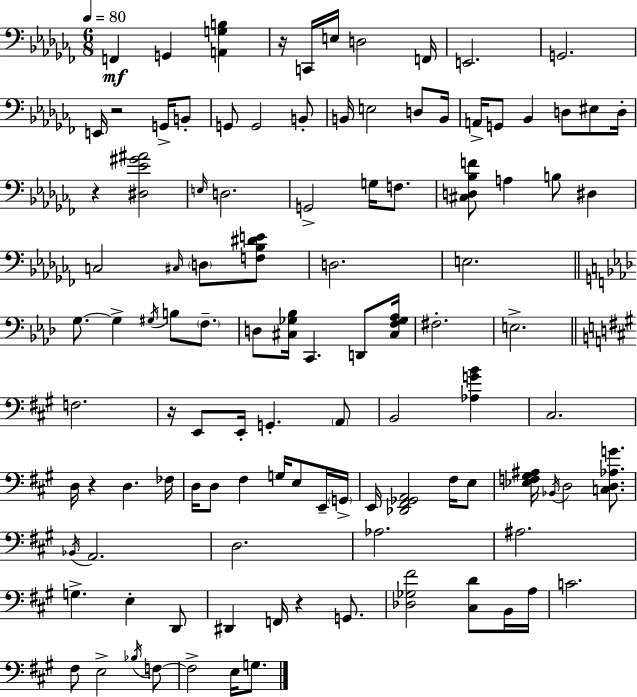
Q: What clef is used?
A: bass